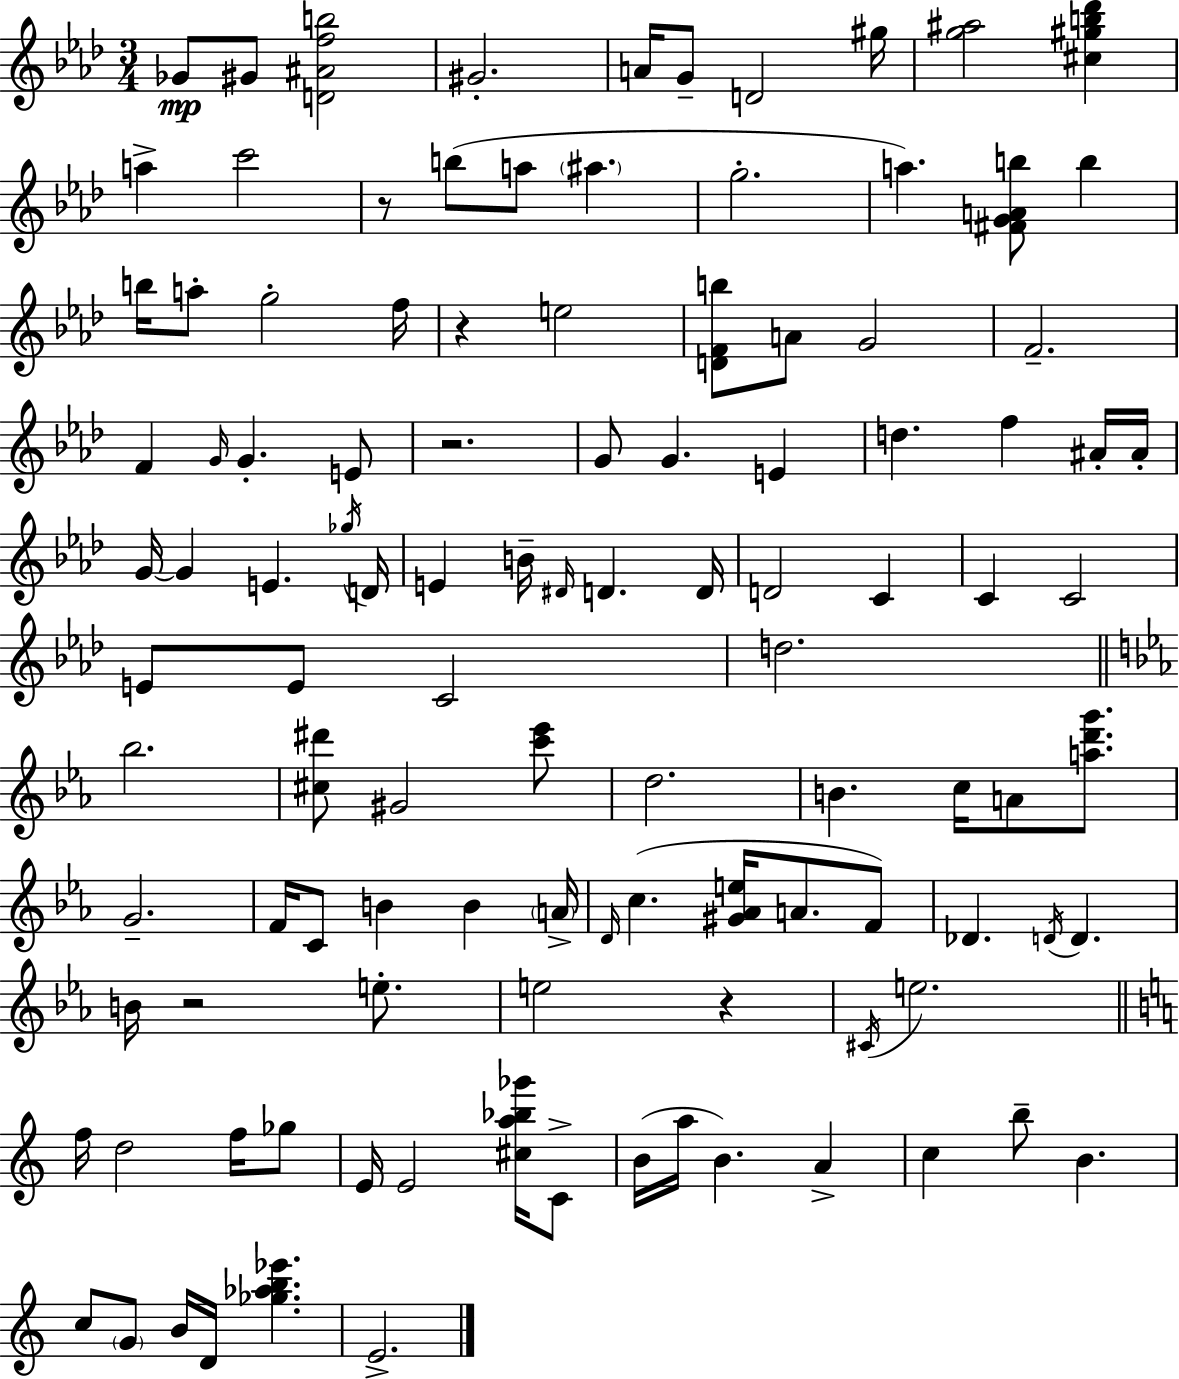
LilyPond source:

{
  \clef treble
  \numericTimeSignature
  \time 3/4
  \key aes \major
  ges'8\mp gis'8 <d' ais' f'' b''>2 | gis'2.-. | a'16 g'8-- d'2 gis''16 | <g'' ais''>2 <cis'' gis'' b'' des'''>4 | \break a''4-> c'''2 | r8 b''8( a''8 \parenthesize ais''4. | g''2.-. | a''4.) <fis' g' a' b''>8 b''4 | \break b''16 a''8-. g''2-. f''16 | r4 e''2 | <d' f' b''>8 a'8 g'2 | f'2.-- | \break f'4 \grace { g'16 } g'4.-. e'8 | r2. | g'8 g'4. e'4 | d''4. f''4 ais'16-. ais'16-. | \break g'16~ g'4 e'4. \acciaccatura { ges''16 } d'16 | e'4 b'16-- \grace { dis'16 } d'4. d'16 | d'2 c'4 | c'4 c'2 | \break e'8 e'8 c'2 | d''2. | \bar "||" \break \key c \minor bes''2. | <cis'' dis'''>8 gis'2 <c''' ees'''>8 | d''2. | b'4. c''16 a'8 <a'' d''' g'''>8. | \break g'2.-- | f'16 c'8 b'4 b'4 \parenthesize a'16-> | \grace { d'16 }( c''4. <gis' aes' e''>16 a'8. f'8) | des'4. \acciaccatura { d'16 } d'4. | \break b'16 r2 e''8.-. | e''2 r4 | \acciaccatura { cis'16 } e''2. | \bar "||" \break \key a \minor f''16 d''2 f''16 ges''8 | e'16 e'2 <cis'' a'' bes'' ges'''>16 c'8-> | b'16( a''16 b'4.) a'4-> | c''4 b''8-- b'4. | \break c''8 \parenthesize g'8 b'16 d'16 <ges'' aes'' b'' ees'''>4. | e'2.-> | \bar "|."
}